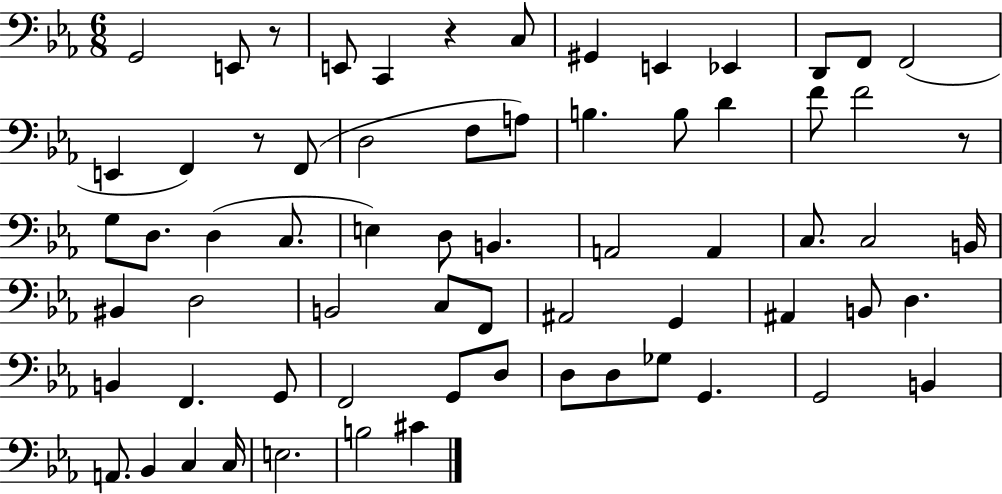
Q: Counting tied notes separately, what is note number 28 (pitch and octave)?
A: D3